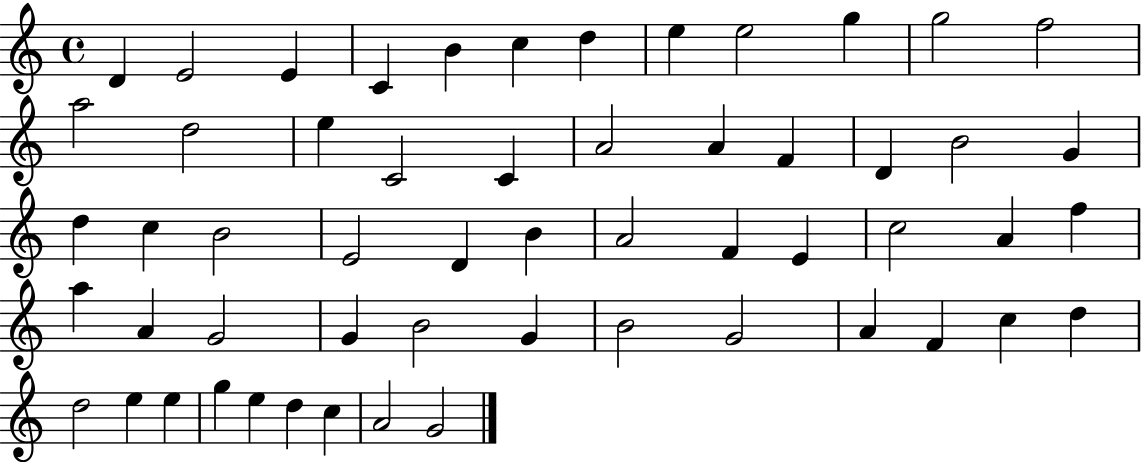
{
  \clef treble
  \time 4/4
  \defaultTimeSignature
  \key c \major
  d'4 e'2 e'4 | c'4 b'4 c''4 d''4 | e''4 e''2 g''4 | g''2 f''2 | \break a''2 d''2 | e''4 c'2 c'4 | a'2 a'4 f'4 | d'4 b'2 g'4 | \break d''4 c''4 b'2 | e'2 d'4 b'4 | a'2 f'4 e'4 | c''2 a'4 f''4 | \break a''4 a'4 g'2 | g'4 b'2 g'4 | b'2 g'2 | a'4 f'4 c''4 d''4 | \break d''2 e''4 e''4 | g''4 e''4 d''4 c''4 | a'2 g'2 | \bar "|."
}